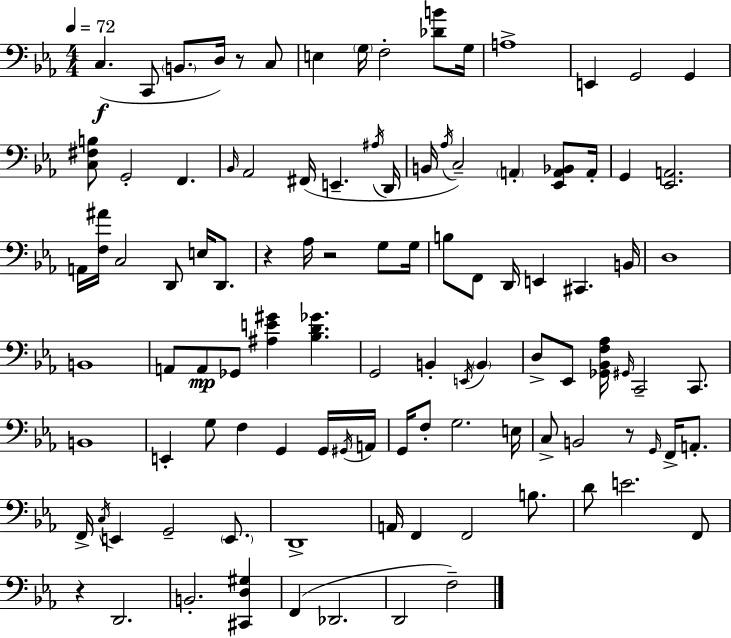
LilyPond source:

{
  \clef bass
  \numericTimeSignature
  \time 4/4
  \key ees \major
  \tempo 4 = 72
  c4.(\f c,8 \parenthesize b,8. d16) r8 c8 | e4 \parenthesize g16 f2-. <des' b'>8 g16 | a1-> | e,4 g,2 g,4 | \break <c fis b>8 g,2-. f,4. | \grace { bes,16 } aes,2 fis,16( e,4.-- \acciaccatura { ais16 } d,16 | b,16 \acciaccatura { aes16 }) c2-- \parenthesize a,4-. <ees, a, bes,>8 a,16-. | g,4 <ees, a,>2. | \break a,16 <f ais'>16 c2 d,8 e16 d,8. | r4 aes16 r2 g8 g16 | b8 f,8 d,16 e,4 cis,4. b,16 | d1 | \break b,1 | a,8 a,8\mp ges,8 <ais e' gis'>4 <bes d' ges'>4. | g,2 b,4-. \acciaccatura { e,16 } \parenthesize b,4 | d8-> ees,8 <ges, bes, f aes>16 \grace { gis,16 } c,2-- c,8. | \break b,1 | e,4-. g8 f4 g,4 g,16 \acciaccatura { gis,16 } a,16 | g,16 f8-. g2. e16 | c8-> b,2 r8 \grace { g,16 } f,16-> a,8.-. | \break f,16-> \acciaccatura { c16 } e,4 g,2-- \parenthesize e,8. | d,1-> | a,16 f,4 f,2 b8. | d'8 e'2. f,8 | \break r4 d,2. | b,2.-. <cis, d gis>4 | f,4( des,2. | d,2 f2--) | \break \bar "|."
}